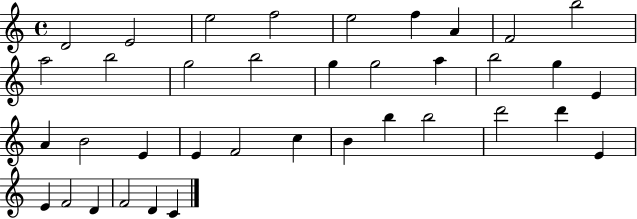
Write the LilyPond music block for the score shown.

{
  \clef treble
  \time 4/4
  \defaultTimeSignature
  \key c \major
  d'2 e'2 | e''2 f''2 | e''2 f''4 a'4 | f'2 b''2 | \break a''2 b''2 | g''2 b''2 | g''4 g''2 a''4 | b''2 g''4 e'4 | \break a'4 b'2 e'4 | e'4 f'2 c''4 | b'4 b''4 b''2 | d'''2 d'''4 e'4 | \break e'4 f'2 d'4 | f'2 d'4 c'4 | \bar "|."
}